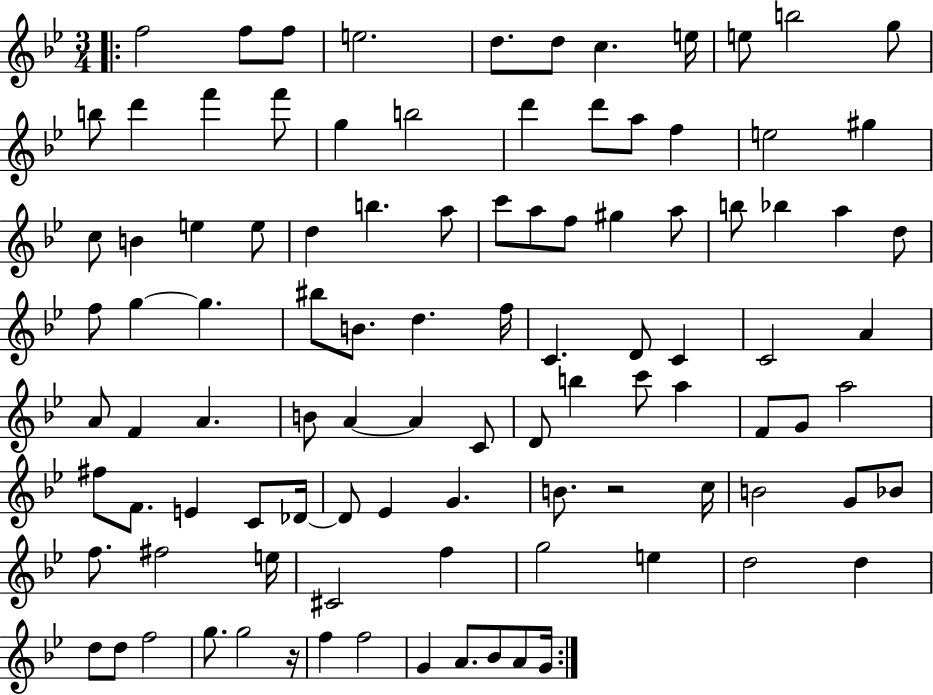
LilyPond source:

{
  \clef treble
  \numericTimeSignature
  \time 3/4
  \key bes \major
  \repeat volta 2 { \bar ".|:" f''2 f''8 f''8 | e''2. | d''8. d''8 c''4. e''16 | e''8 b''2 g''8 | \break b''8 d'''4 f'''4 f'''8 | g''4 b''2 | d'''4 d'''8 a''8 f''4 | e''2 gis''4 | \break c''8 b'4 e''4 e''8 | d''4 b''4. a''8 | c'''8 a''8 f''8 gis''4 a''8 | b''8 bes''4 a''4 d''8 | \break f''8 g''4~ g''4. | bis''8 b'8. d''4. f''16 | c'4. d'8 c'4 | c'2 a'4 | \break a'8 f'4 a'4. | b'8 a'4~ a'4 c'8 | d'8 b''4 c'''8 a''4 | f'8 g'8 a''2 | \break fis''8 f'8. e'4 c'8 des'16~ | des'8 ees'4 g'4. | b'8. r2 c''16 | b'2 g'8 bes'8 | \break f''8. fis''2 e''16 | cis'2 f''4 | g''2 e''4 | d''2 d''4 | \break d''8 d''8 f''2 | g''8. g''2 r16 | f''4 f''2 | g'4 a'8. bes'8 a'8 g'16 | \break }
}